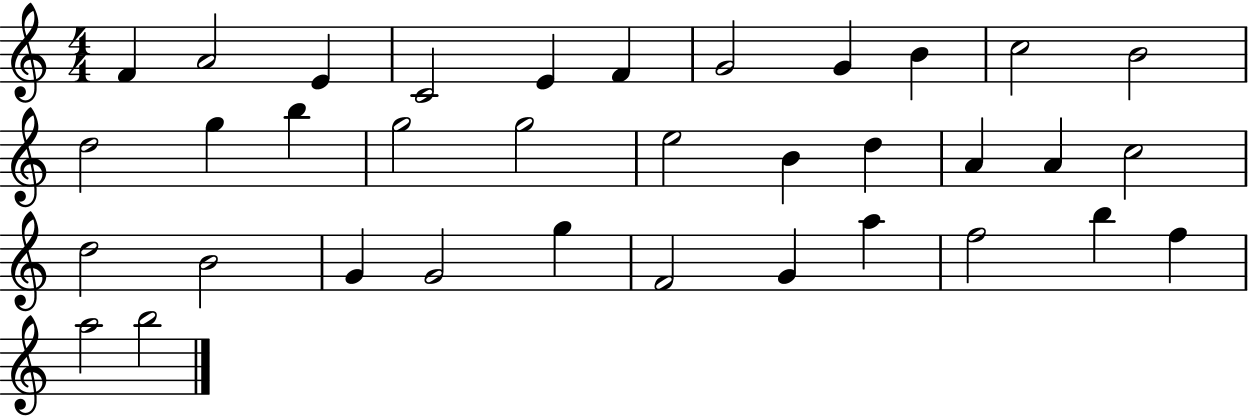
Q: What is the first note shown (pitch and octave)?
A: F4